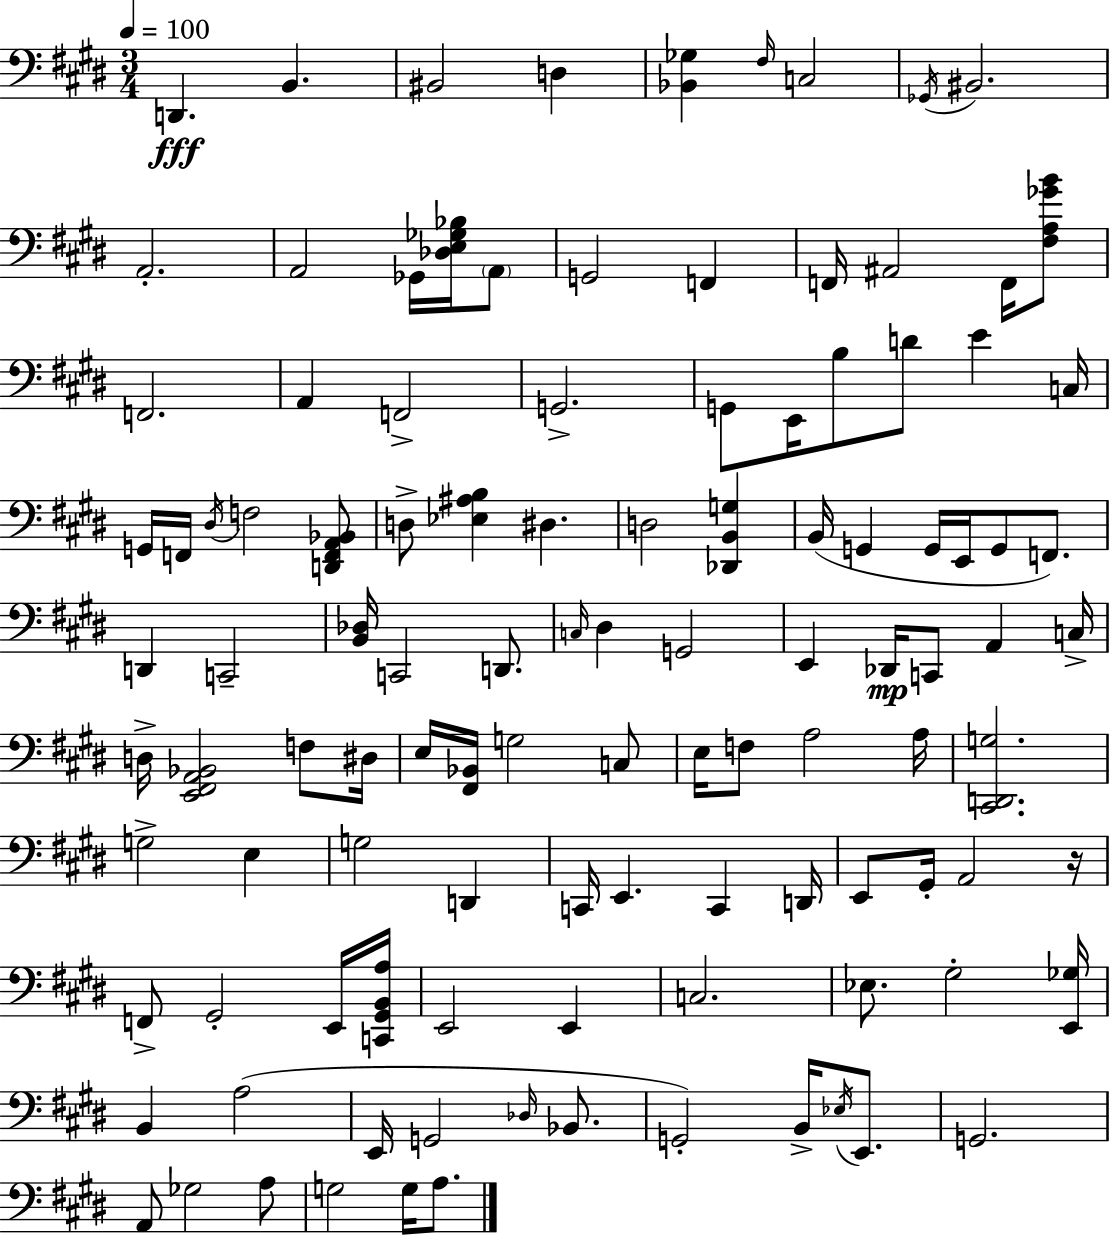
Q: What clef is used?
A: bass